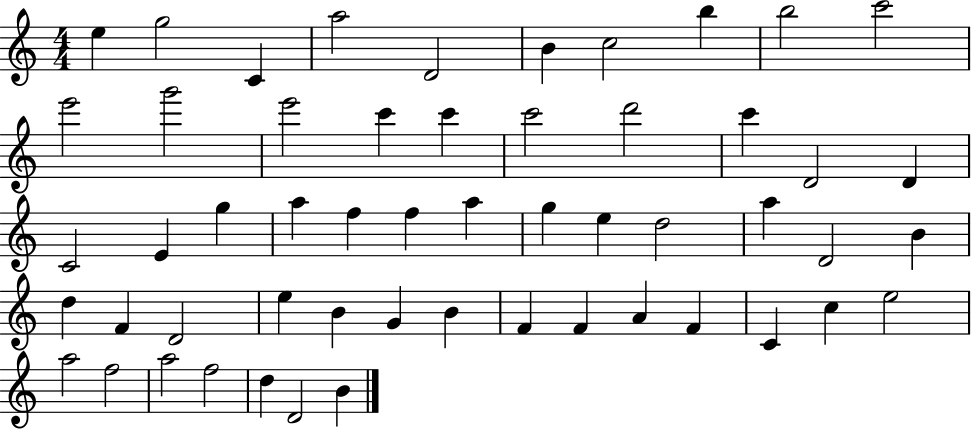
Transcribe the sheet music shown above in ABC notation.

X:1
T:
M:4/4
L:1/8
K:C
e2 g4 C2 | a4 D4 | B2 c4 b2 | b4 c'4 |
e'4 g'4 | e'4 c'2 c'2 | c'4 d'4 | c'2 D4 D2 |
C4 E2 g2 | a2 f2 f2 a2 | g2 e2 d4 | a2 D4 B2 |
d2 F2 D4 | e2 B2 G2 B2 | F2 F2 A2 F2 | C2 c2 e4 |
a4 f4 | a4 f4 | d2 D4 B2 |]